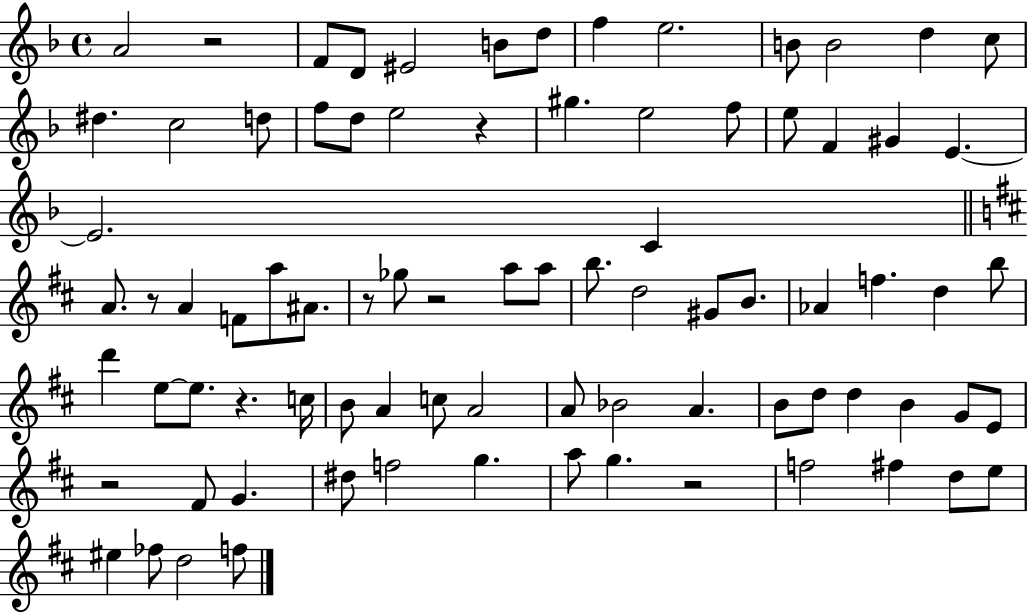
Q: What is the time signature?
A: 4/4